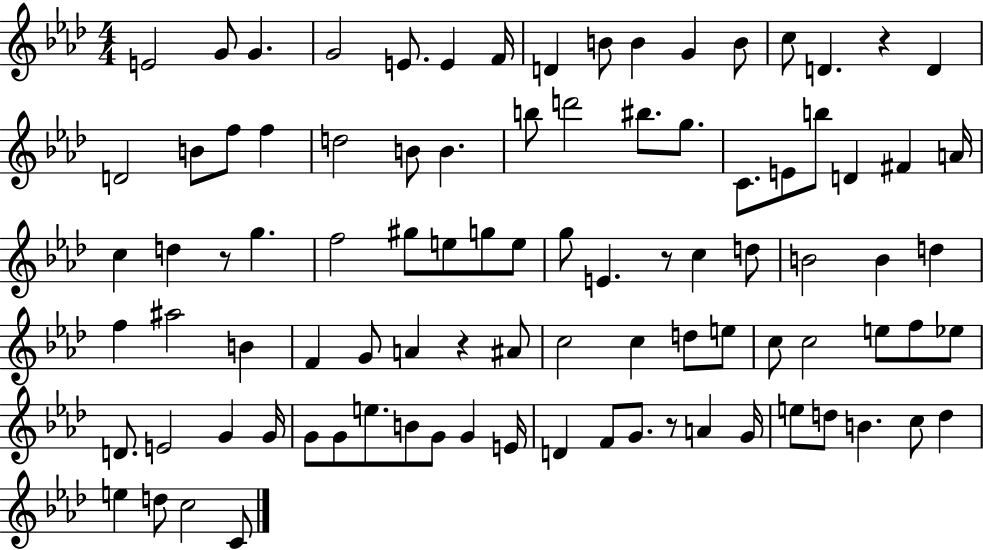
X:1
T:
M:4/4
L:1/8
K:Ab
=E4 G G3 | G4 =E3/2 =E2 F/2 | =D2 =B =B2 G2 =B | c =D3 z2 =D2 |
=D4 =B f f2 | =d4 =B =B3 | =b =d'4 ^b3/2 g3/2 | C3/2 =E =b =D2 ^F2 =A/2 |
c2 =d2 z g3 | f4 ^g =e =g =e | g =E3 z c2 =d | =B4 =B2 =d2 |
f2 ^a4 =B2 | F2 G =A2 z2 ^A | c4 c2 =d =e | c c4 =e f _e |
=D3/2 =E4 G2 G/2 | G G =e3/2 =B G G2 =E/2 | =D2 F G3/2 z =A2 G/2 | =e =d =B3 c =d2 |
=e2 =d c4 C |]